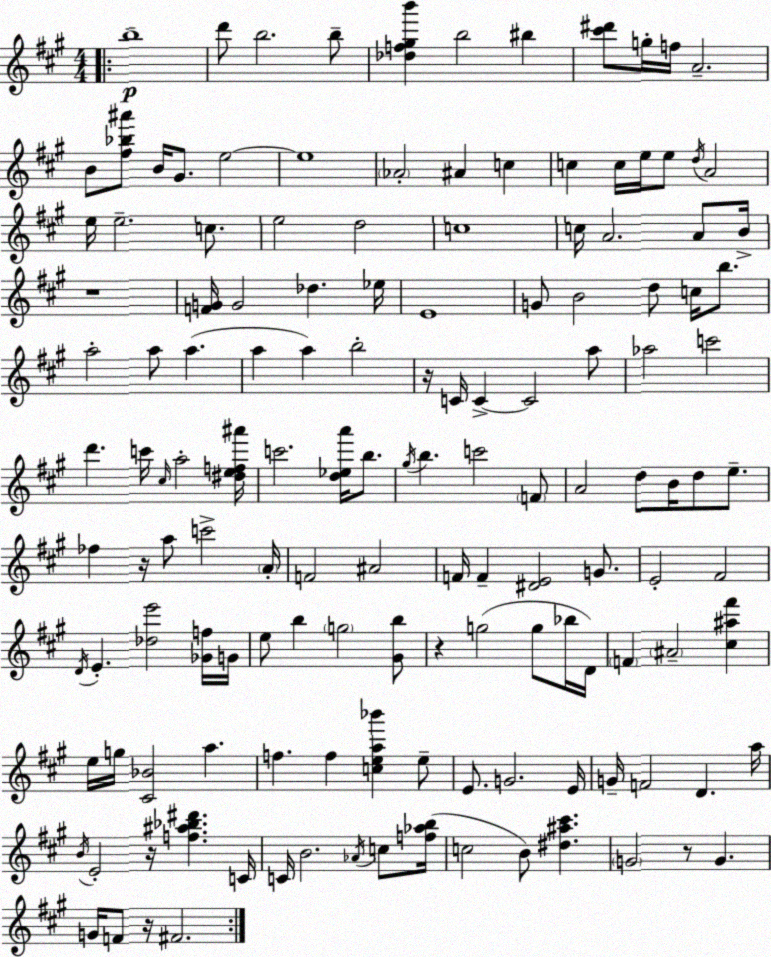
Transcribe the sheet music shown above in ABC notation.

X:1
T:
M:4/4
L:1/8
K:A
|: !p!!tenuto!b8 | d' b6 !tenuto!b | [_d=fgb']2 b4 ^b2 | [c'^d'] .=g/2 =f/2 !tenuto!A6 |
B [f_b^a'] =B/2 G3/2 e4- | e8 | ._A4 ^A2 =c2 | =c2 =c/2 e/2 e {/d/2} A4 |
e/2 !tenuto!e6 =c3/2 | e4 d4 | =c8 | =c/2 A6 A !accent!B/2 |
z8 | [=F=G]/2 =G4 _d3 _e/2 | E8 | =G B4 d =c/2 b3/2 |
.a4 a (a3 | a2 a2) .b4 | z/2 =C/2 !accent!=C2- =C4 a | _a4 =c'4 |
d'3 =c'/2 {^c/2} .a4 [^de=f^a']/2 | =c'6 [d_ea']/2 b3/2 | {/g/2} b3 =c'4 =F | A4 d B/2 d !tenuto!e3/2 |
_f2 z/2 a !accent!=c'4 .A/2 | =F4 ^A4 | =F/2 !tenuto!=F2 [^DE]4 =G3/2 | .E4 F4 |
{/D/2} .E3 [_de']4 [_G=f]/2 =G/2 | e b2 =g4 [^Gb] | z2 (=g4 =g _b/2 D/2) | =F2 !tenuto!^A4 [c^a^f']2 |
e/2 =g/2 [C_B]4 a3 | =f3 =f2 [=cea_b']2 !tenuto!e | E3/2 =G6 E/2 | !tenuto!=G/2 =F4 D3 a/2 |
{/B/2} .E4 z/2 [=f^a_b^d']3 =C/2 | =C/2 B6 {/_A/2} =c ([=f_ab]/2 | =c4 B) [^d^a^c']3 | =G4 z =G3 |
=G/2 =F z/2 ^F6 :|